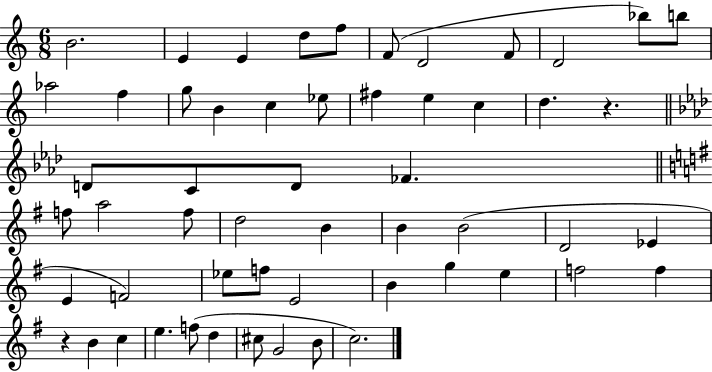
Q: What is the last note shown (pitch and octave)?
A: C5